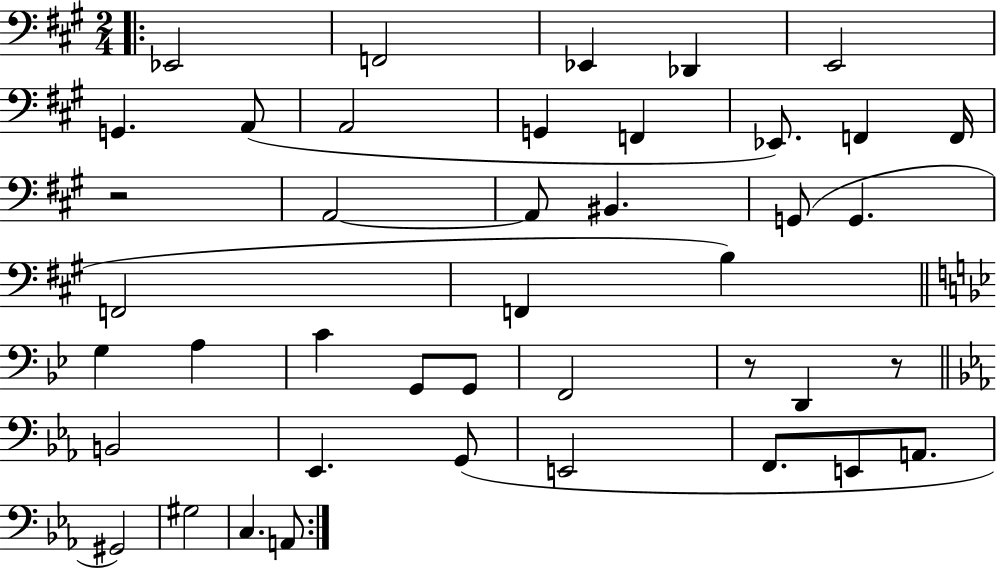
Eb2/h F2/h Eb2/q Db2/q E2/h G2/q. A2/e A2/h G2/q F2/q Eb2/e. F2/q F2/s R/h A2/h A2/e B#2/q. G2/e G2/q. F2/h F2/q B3/q G3/q A3/q C4/q G2/e G2/e F2/h R/e D2/q R/e B2/h Eb2/q. G2/e E2/h F2/e. E2/e A2/e. G#2/h G#3/h C3/q. A2/e